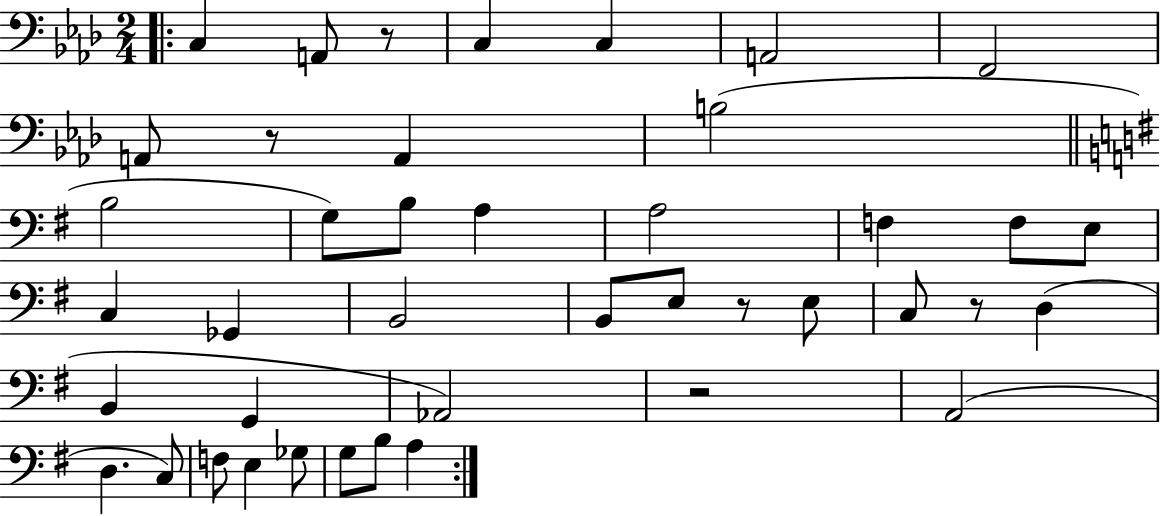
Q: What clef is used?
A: bass